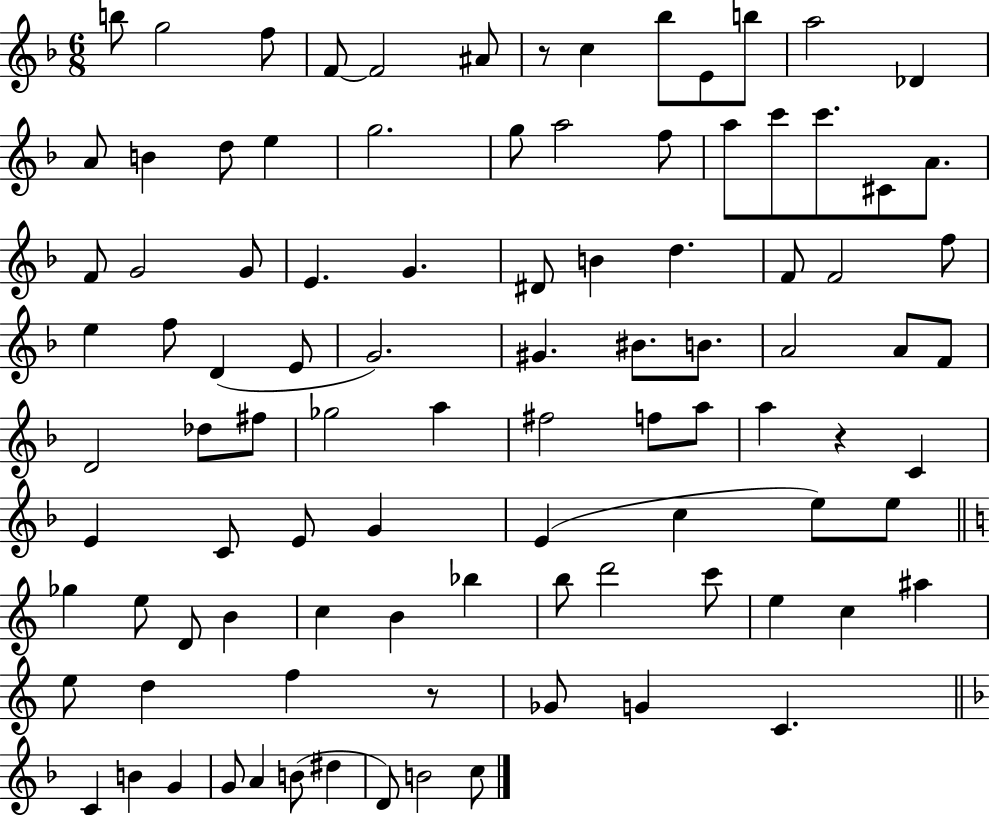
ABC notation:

X:1
T:
M:6/8
L:1/8
K:F
=b g4 f | F- F4 ^A | z c2 b E =b | a4 _D2 |
A =B2 d e2 | g6 | g a4 f | a c' c'3/2 ^C A3/2 |
F G4 G | E3 G3 | ^D =B2 =d3 | F F4 f |
e2 f (D2 E | G6) | ^G3 ^B3/2 =B3/2 | A4 A F |
D4 _d ^f | _g4 a2 | ^f4 =f a | a2 z2 C2 |
E2 C E G2 | (E2 c2 e) e ||
K:C
_g2 e D B2 | c2 B2 _b2 | b d'4 c' | e2 c2 ^a2 |
e d2 f2 z | _G =G2 C3 ||
K:F
C2 =B2 G2 | G A2 (=B ^d2 | D) =B4 c |]